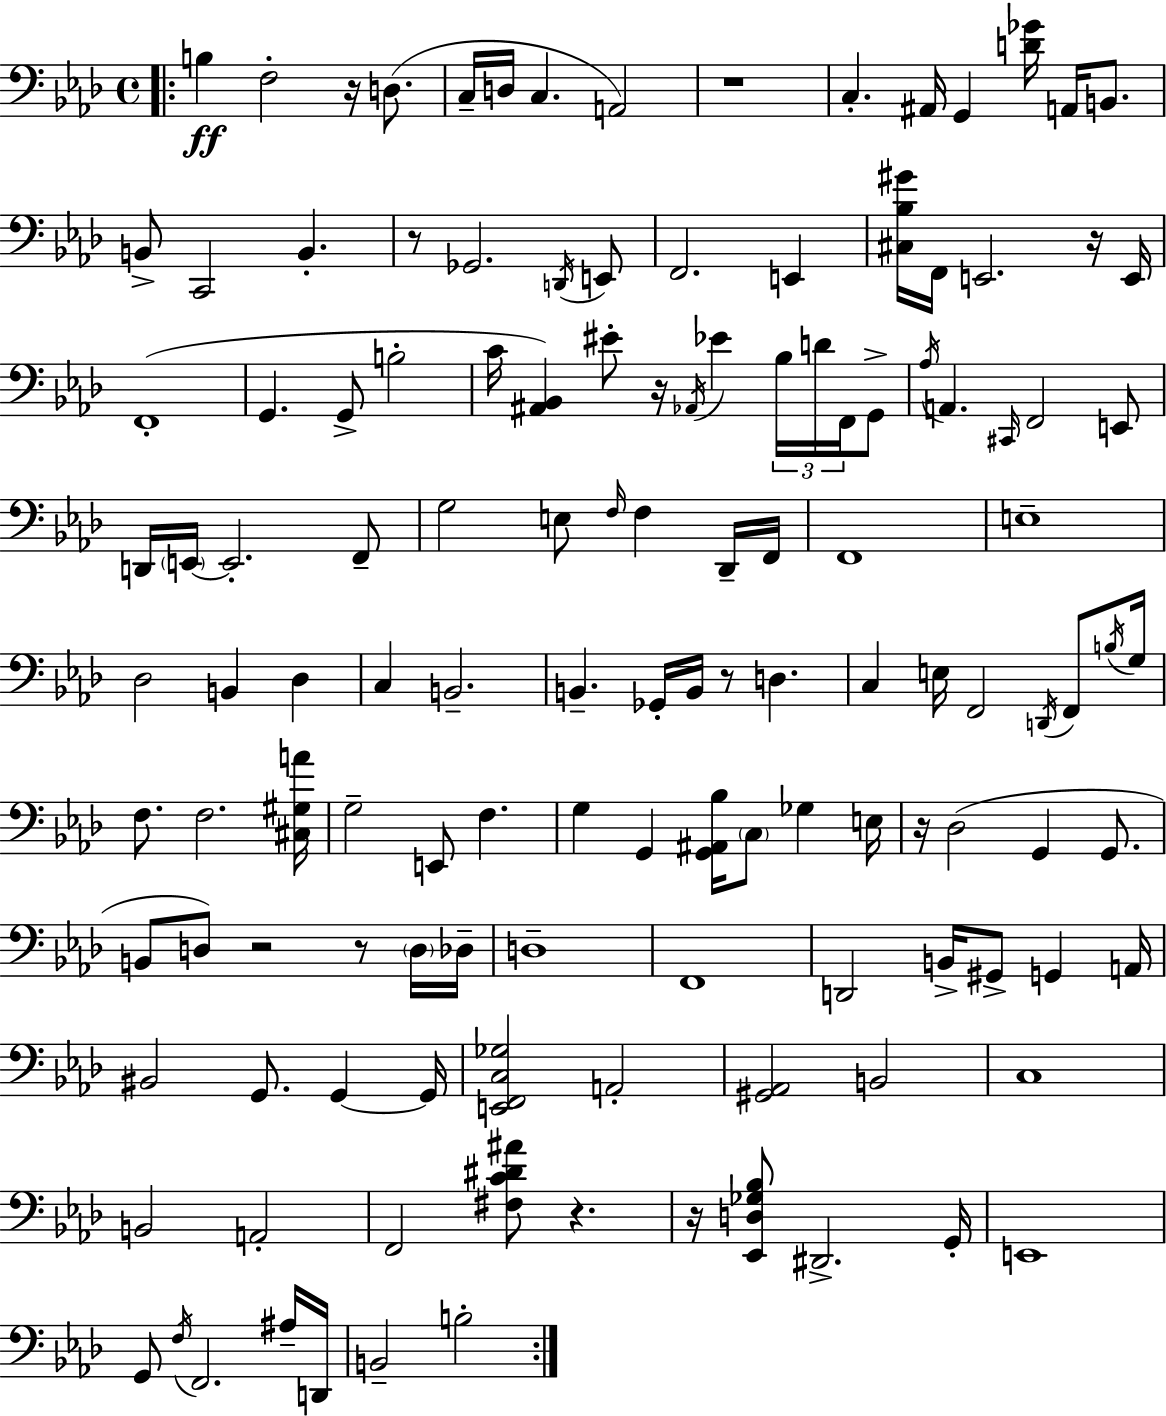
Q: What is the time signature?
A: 4/4